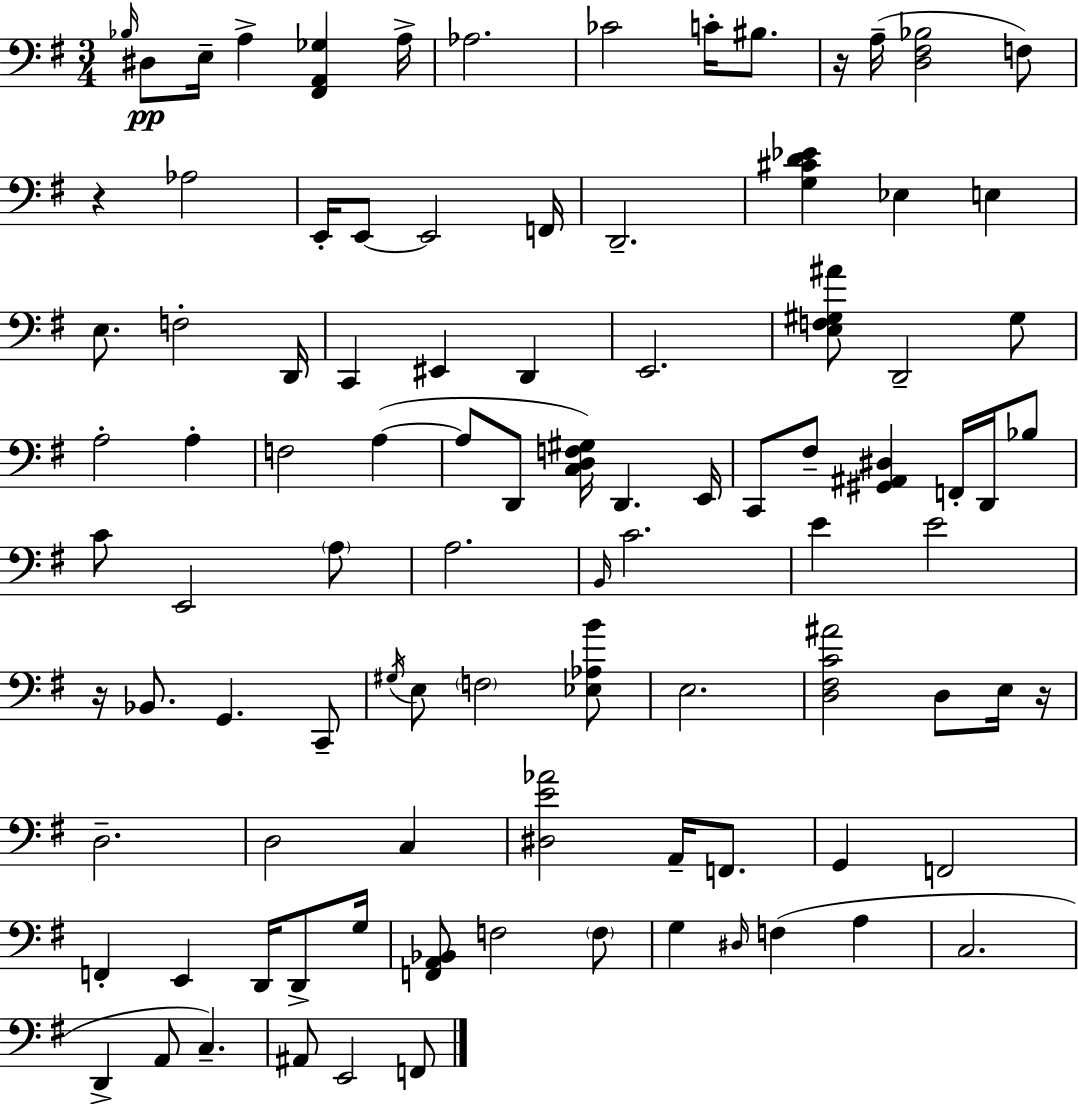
{Bb3/s} D#3/e E3/s A3/q [F#2,A2,Gb3]/q A3/s Ab3/h. Cb4/h C4/s B#3/e. R/s A3/s [D3,F#3,Bb3]/h F3/e R/q Ab3/h E2/s E2/e E2/h F2/s D2/h. [G3,C#4,D4,Eb4]/q Eb3/q E3/q E3/e. F3/h D2/s C2/q E#2/q D2/q E2/h. [E3,F3,G#3,A#4]/e D2/h G#3/e A3/h A3/q F3/h A3/q A3/e D2/e [C3,D3,F3,G#3]/s D2/q. E2/s C2/e F#3/e [G#2,A#2,D#3]/q F2/s D2/s Bb3/e C4/e E2/h A3/e A3/h. {B2/s} C4/h. E4/q E4/h R/s Bb2/e. G2/q. C2/e {G#3/s} E3/e F3/h [Eb3,Ab3,B4]/e E3/h. [D3,F#3,C4,A#4]/h D3/e E3/s R/s D3/h. D3/h C3/q [D#3,E4,Ab4]/h A2/s F2/e. G2/q F2/h F2/q E2/q D2/s D2/e G3/s [F2,A2,Bb2]/e F3/h F3/e G3/q {D#3/s} F3/q A3/q C3/h. D2/q A2/e C3/q. A#2/e E2/h F2/e